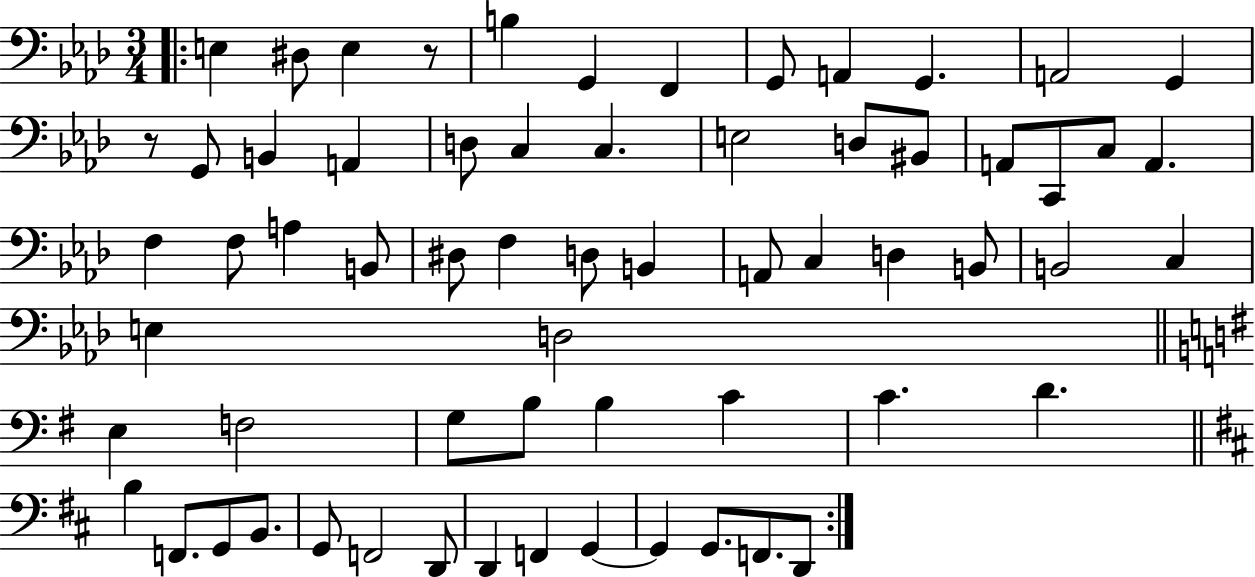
{
  \clef bass
  \numericTimeSignature
  \time 3/4
  \key aes \major
  \repeat volta 2 { \bar ".|:" e4 dis8 e4 r8 | b4 g,4 f,4 | g,8 a,4 g,4. | a,2 g,4 | \break r8 g,8 b,4 a,4 | d8 c4 c4. | e2 d8 bis,8 | a,8 c,8 c8 a,4. | \break f4 f8 a4 b,8 | dis8 f4 d8 b,4 | a,8 c4 d4 b,8 | b,2 c4 | \break e4 d2 | \bar "||" \break \key g \major e4 f2 | g8 b8 b4 c'4 | c'4. d'4. | \bar "||" \break \key d \major b4 f,8. g,8 b,8. | g,8 f,2 d,8 | d,4 f,4 g,4~ | g,4 g,8. f,8. d,8 | \break }
}